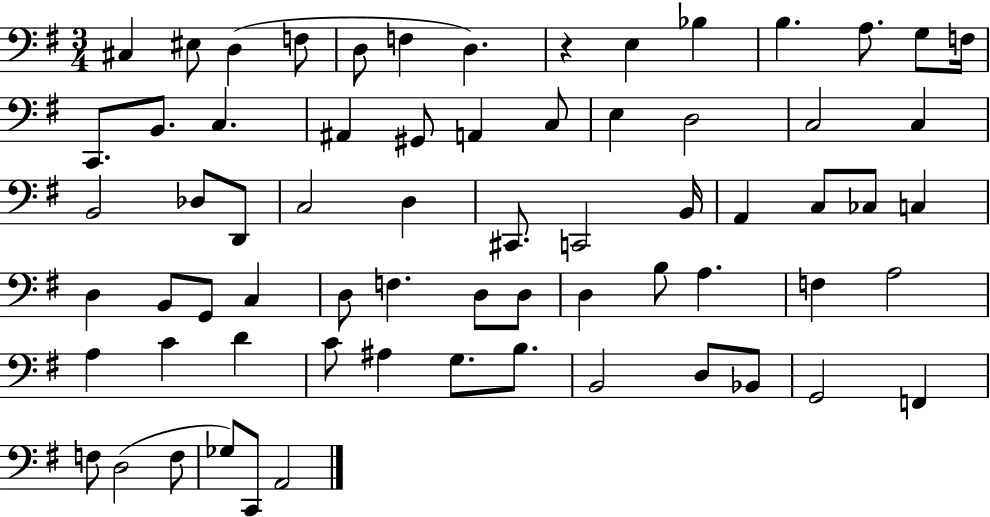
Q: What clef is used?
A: bass